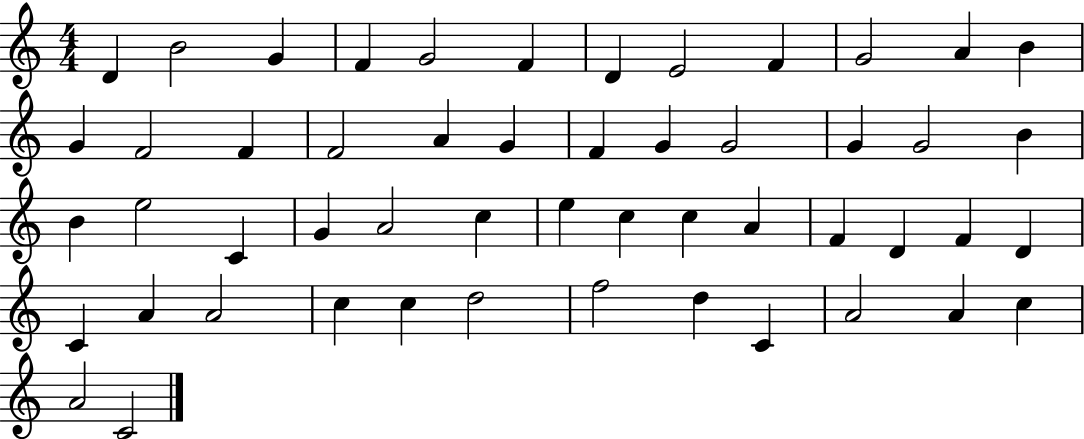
X:1
T:
M:4/4
L:1/8
K:C
D2 B4 G2 | F2 G4 F2 | D2 E4 F2 | G4 A2 B2 |
G2 F4 F2 | F4 A2 G2 | F2 G2 G4 | G2 G4 B2 |
B2 e4 C2 | G2 A4 c2 | e2 c2 c2 A2 | F2 D2 F2 D2 |
C2 A2 A4 | c2 c2 d4 | f4 d2 C2 | A4 A2 c2 |
A4 C4 |]